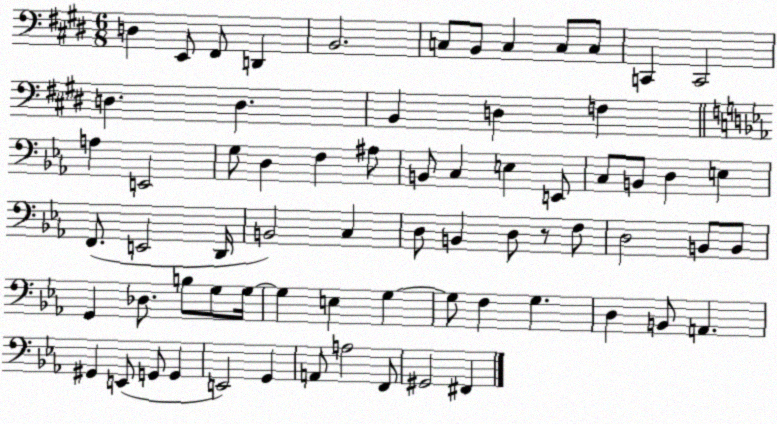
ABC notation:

X:1
T:
M:6/8
L:1/8
K:E clef=bass
=D,2 E,, F,, =D,,2 | B,,6 | =C, B,, =C,2 =C, =C, | =C,,2 =C,,4 |
=D,3 =D,3 | B,,2 =D,2 =F,2 ||
K:Eb clef=bass
=A,2 =E,,4 | G, D,2 F,2 ^A, | =B,, C,2 =E,2 =E,, | C, =B,, D,2 =E,2 |
(F,,3/2 =E,,4 D,,/2 | =B,,4) C,2 | D, =B,,2 D, z F, | D,4 =B,, =B,, |
G,,2 _D,3/2 =B, G, G,/2- | G,2 =E,2 G,2- | G, F,2 G,3 | D,2 =B,, =A,,3 |
^G,,2 (=E,, =G,, =G,,2 | =E,,4) G,,2 | =A,, =A,4 F,, | ^G,,4 ^F,,2 |]